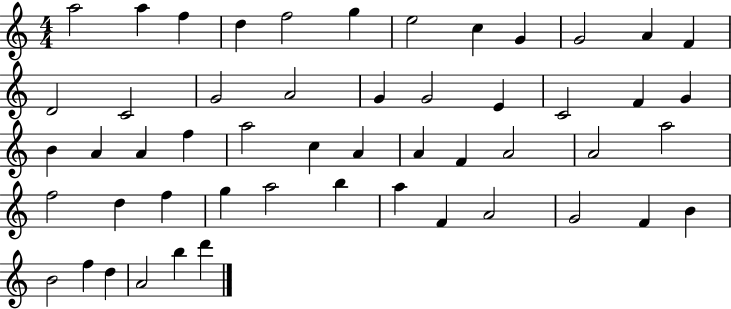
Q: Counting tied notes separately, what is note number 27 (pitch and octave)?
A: A5